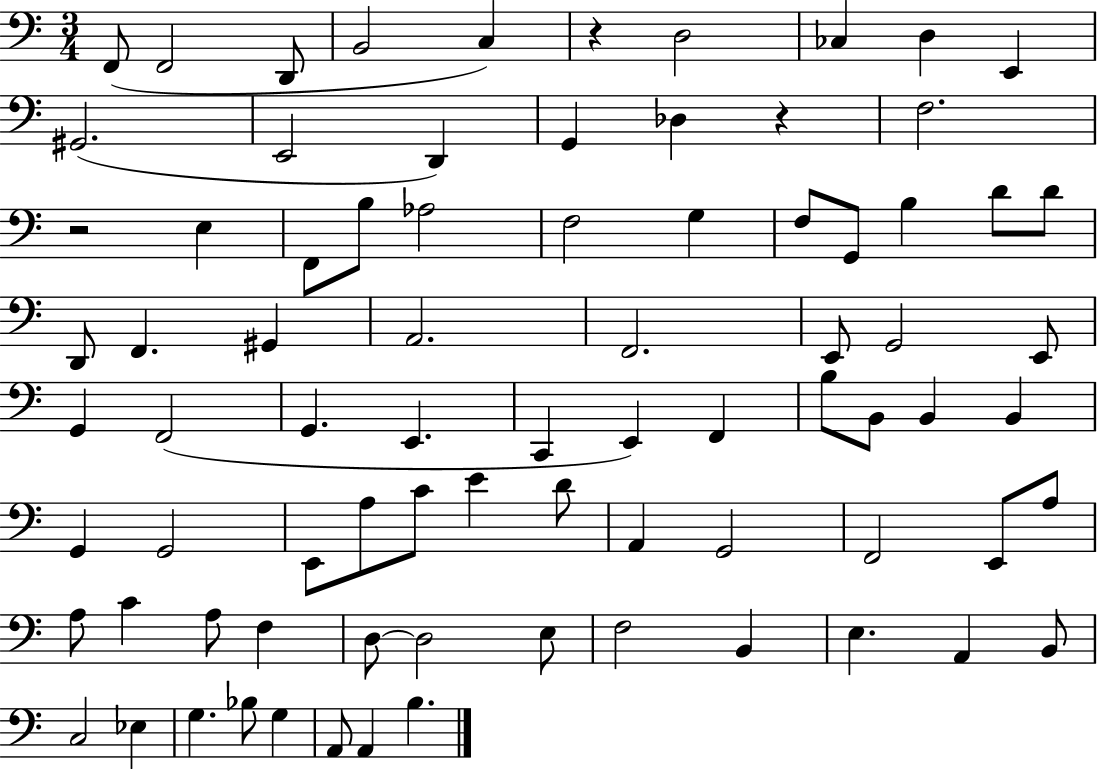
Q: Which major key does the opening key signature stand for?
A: C major